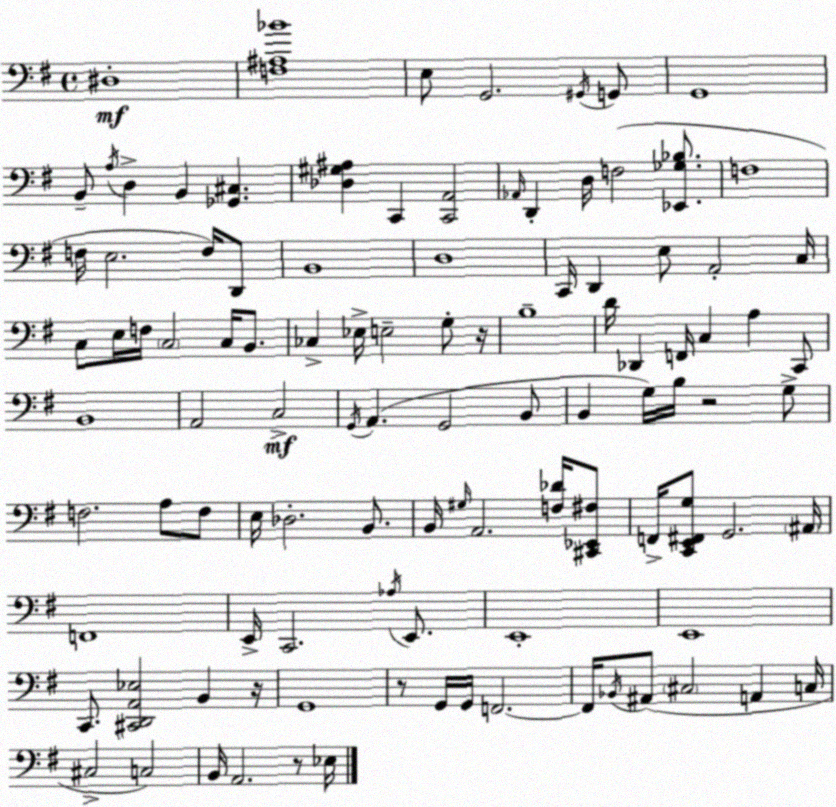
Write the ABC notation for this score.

X:1
T:
M:C
L:1/8
K:Em clef=bass
!mf!.^D,8 | [=F,^A,_B]8 | E, G,,6 {/^G,,/2} =G,, | G,,8 |
!tenuto!B,, {/A,/2} !accent!D,2 B,,2 [_G,,^C,]3 | [_D,^G,^A,]2 C,,2 [C,,=A,,]4 | {_A,,/2} .D,,2 D,/2 (=F,4 [_E,,_G,_B,]3/2 | =F,8 |
=F,/2 E,6 =F,/2) D,, | B,,8 | D,8 | C,,/2 D,,2 E, .A,,4 C,/2 |
C, E,/2 =F,/2 C,4 C,/2 B,,3/2 | !accent!_C,2 !accent!_E,/2 !tenuto!=E,4 .G, z/2 | !tenuto!B,8 | D/2 _D,,2 =F,,/2 C,2 A,2 C,, |
B,,8 | A,,4 !mf!!accent!C,4 | {/G,,/2} (A,,3 G,,4 B,, | B,,2 G,/2) B,/2 z4 !accent!G, |
=F,6 A, =F, | E,/2 ._D,6 B,,3/2 | B,,/2 {^G,/2} A,,6 [=F,_D]/2 [^C,,_E,,^F,] | !accent!=F,,/2 [C,,E,,^F,,G,] G,,6 ^A,,/2 |
=F,,8 | !accent!E,,/2 C,,6 {/_A,/2} E,,3/2 | .E,,8 | E,,8 |
C,,3/2 [^C,,D,,A,,_E,]4 B,,2 z/2 | G,,8 | z G,,/2 G,,/2 =F,,6- | =F,,/2 {/_B,,/2} (^A,, ^C,4 =A,,2 =C,/2 |
!accent!^C,4 =C,4) | B,,/2 A,,6 z _E,/2 |]